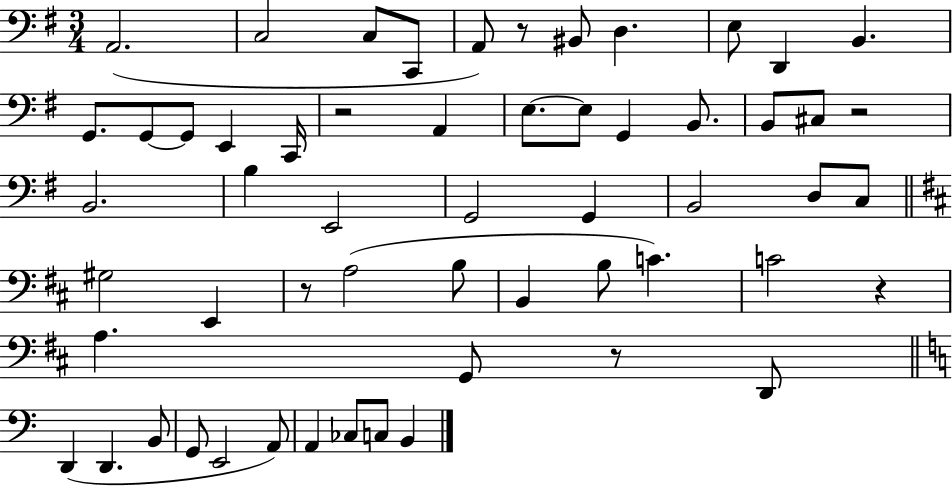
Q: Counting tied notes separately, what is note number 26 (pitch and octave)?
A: G2